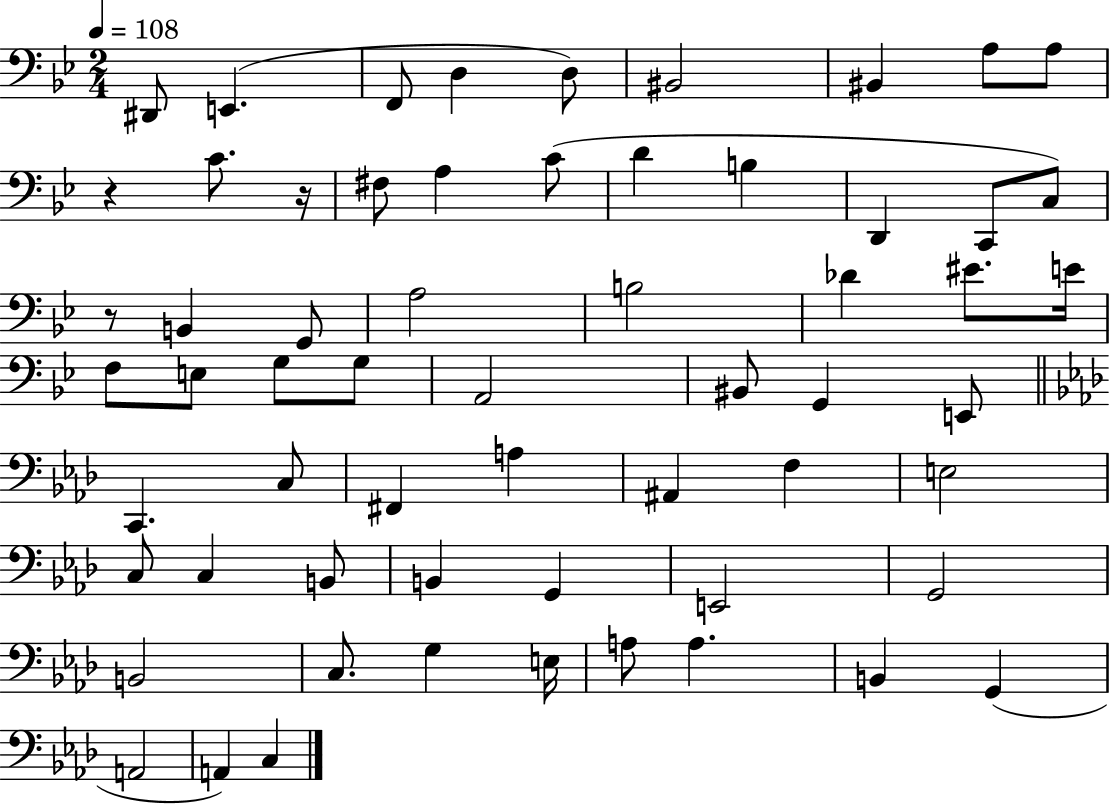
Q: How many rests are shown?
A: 3